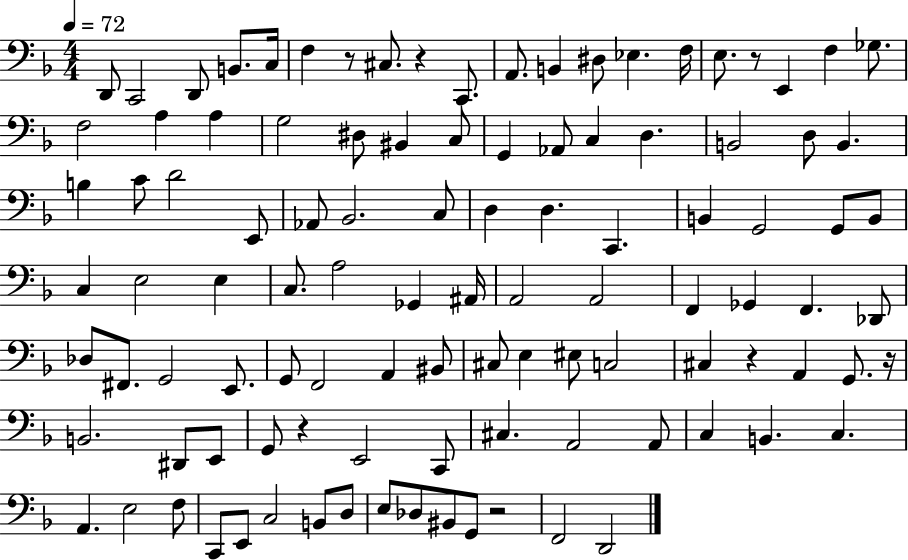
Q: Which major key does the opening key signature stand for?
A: F major